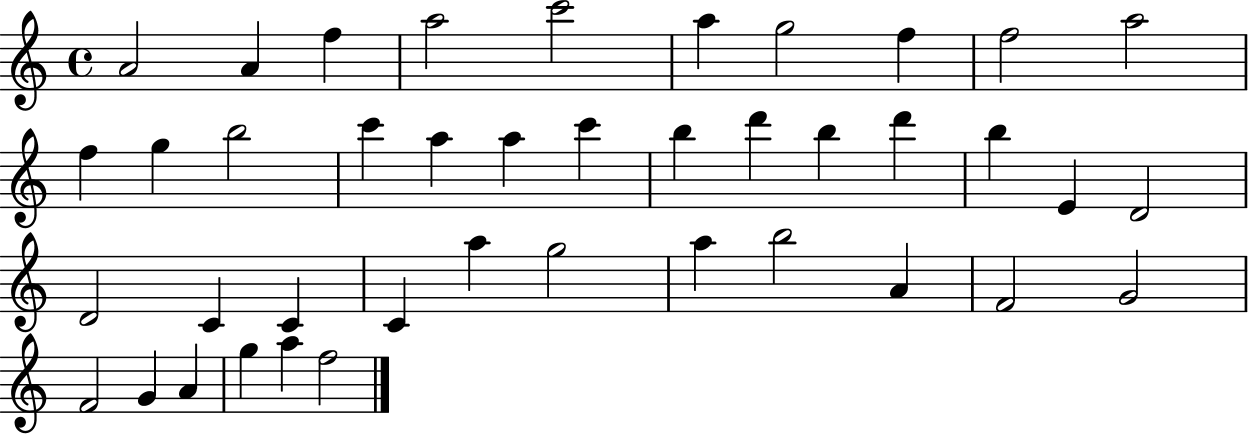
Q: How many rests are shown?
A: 0